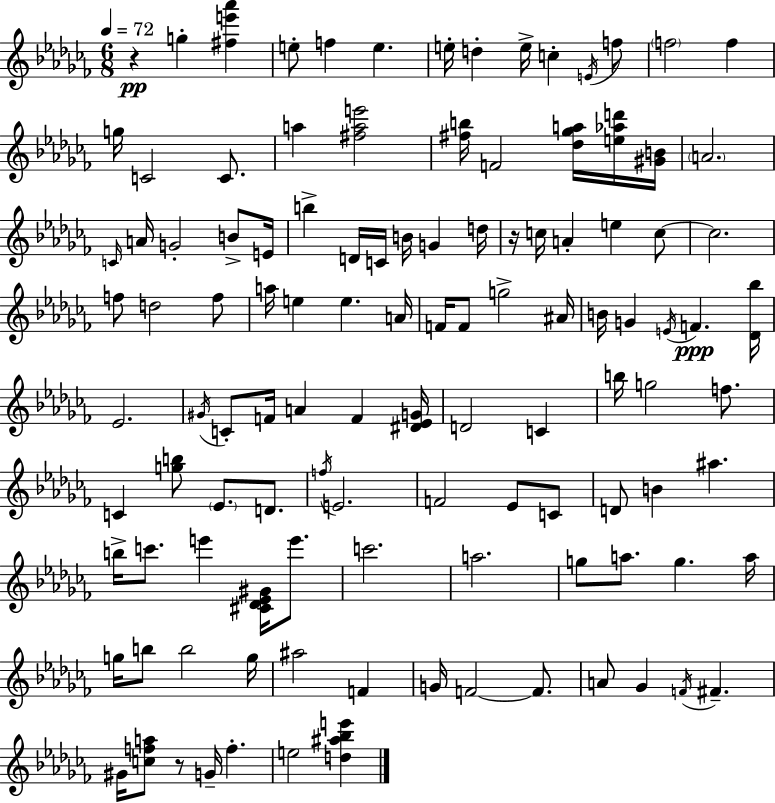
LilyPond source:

{
  \clef treble
  \numericTimeSignature
  \time 6/8
  \key aes \minor
  \tempo 4 = 72
  r4\pp g''4-. <fis'' e''' aes'''>4 | e''8-. f''4 e''4. | e''16-. d''4-. e''16-> c''4-. \acciaccatura { e'16 } f''8 | \parenthesize f''2 f''4 | \break g''16 c'2 c'8. | a''4 <fis'' a'' e'''>2 | <fis'' b''>16 f'2 <des'' ges'' a''>16 <e'' aes'' d'''>16 <gis' b'>16 | \parenthesize a'2. | \break \grace { c'16 } a'16 g'2-. b'8-> e'16 | b''4-> d'16 c'16 b'16 g'4 d''16 | r16 c''16 a'4-. e''4 c''8~ | c''2. | \break f''8 d''2 f''8 | a''16 e''4 e''4. a'16 | f'16 f'8 g''2-> ais'16 | b'16 g'4 \acciaccatura { e'16 } f'4.\ppp <des' bes''>16 | \break ees'2. | \acciaccatura { gis'16 } c'8-. f'16 a'4 f'4 <dis' ees' g'>16 | d'2 c'4 | b''16 g''2 f''8. | \break c'4 <g'' b''>8 \parenthesize ees'8. d'8. | \acciaccatura { f''16 } e'2. | f'2 ees'8 c'8 | d'8 b'4 ais''4. | \break b''16-> c'''8. e'''4 <cis' des' ees' gis'>16 e'''8. | c'''2. | a''2. | g''8 a''8. g''4. a''16 | \break g''16 b''8 b''2 g''16 | ais''2 f'4 | g'16 f'2~ f'8. | a'8 ges'4 \acciaccatura { f'16 } fis'4.-- | \break gis'16 <c'' f'' a''>8 r8 g'16-- f''4.-. | e''2 <d'' ais'' bes'' e'''>4 | \bar "|."
}